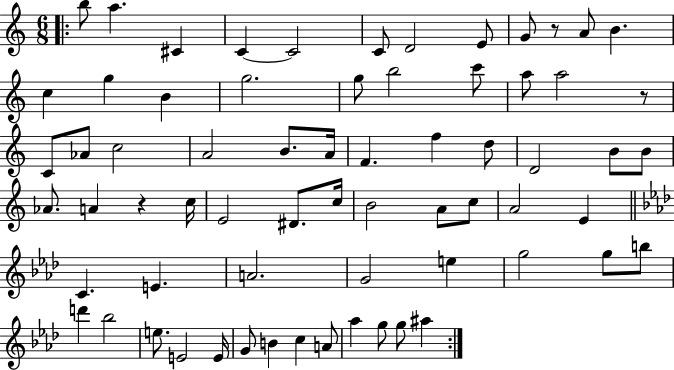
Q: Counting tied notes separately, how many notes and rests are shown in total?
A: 67